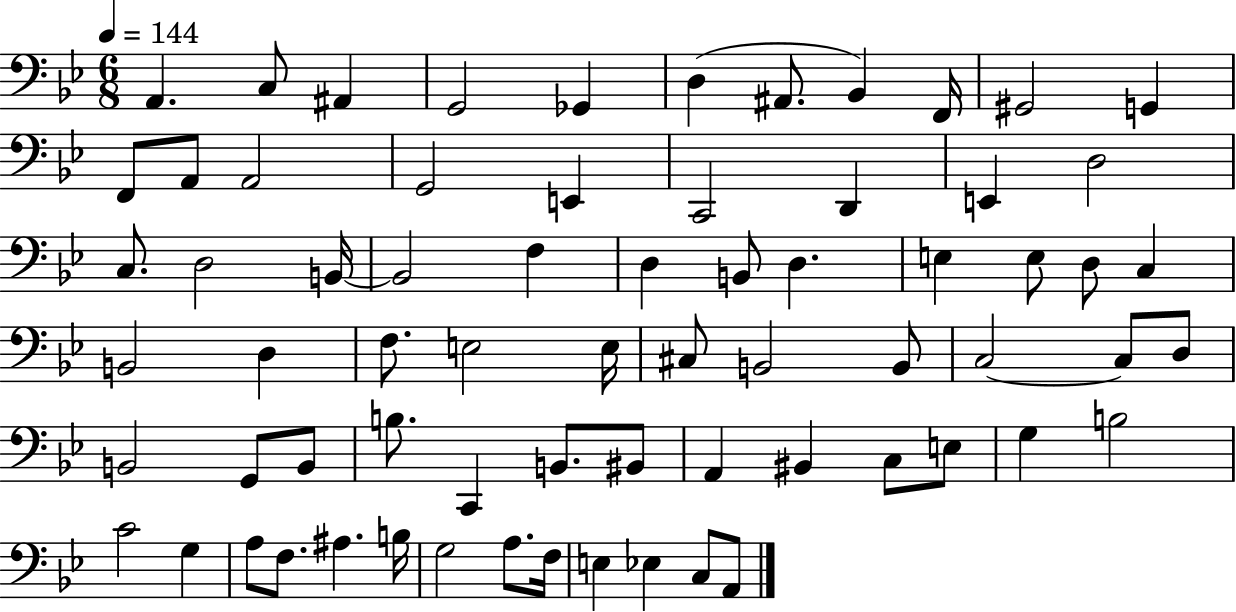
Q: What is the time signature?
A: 6/8